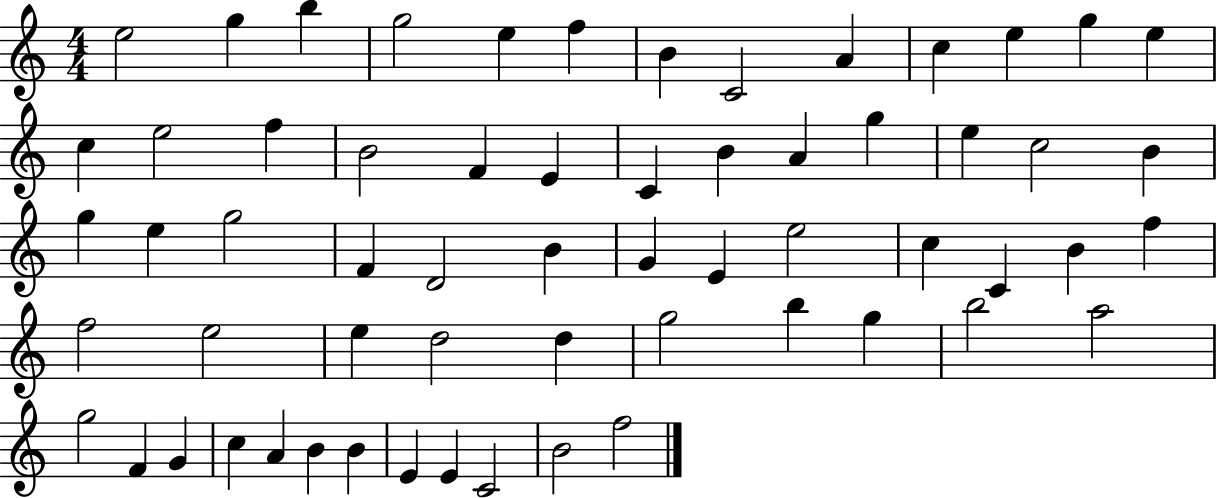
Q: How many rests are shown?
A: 0